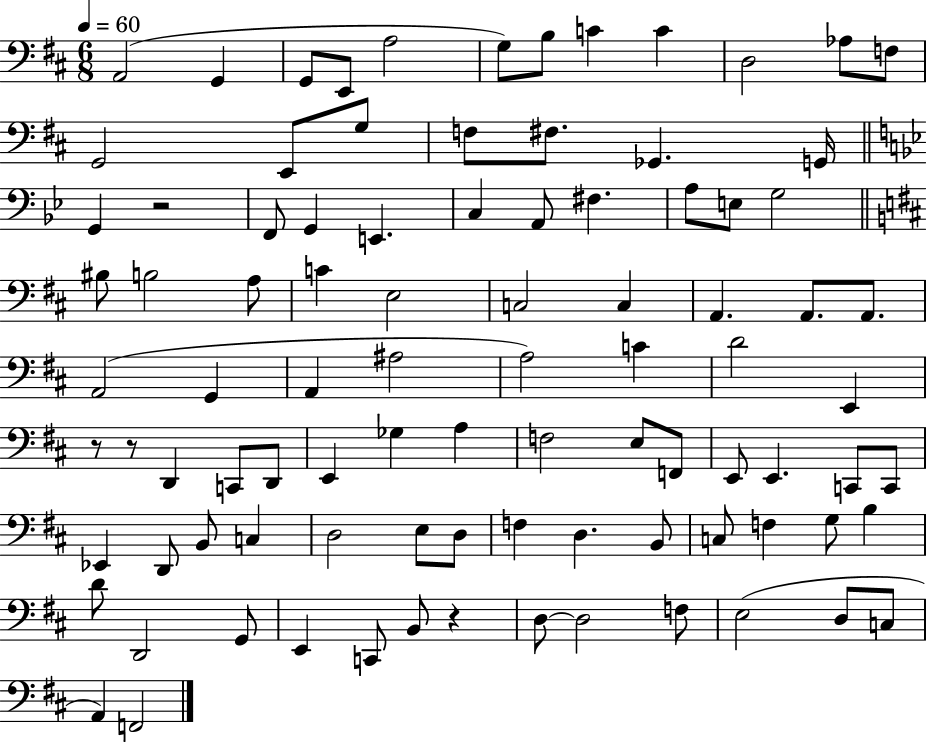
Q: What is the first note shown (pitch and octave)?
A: A2